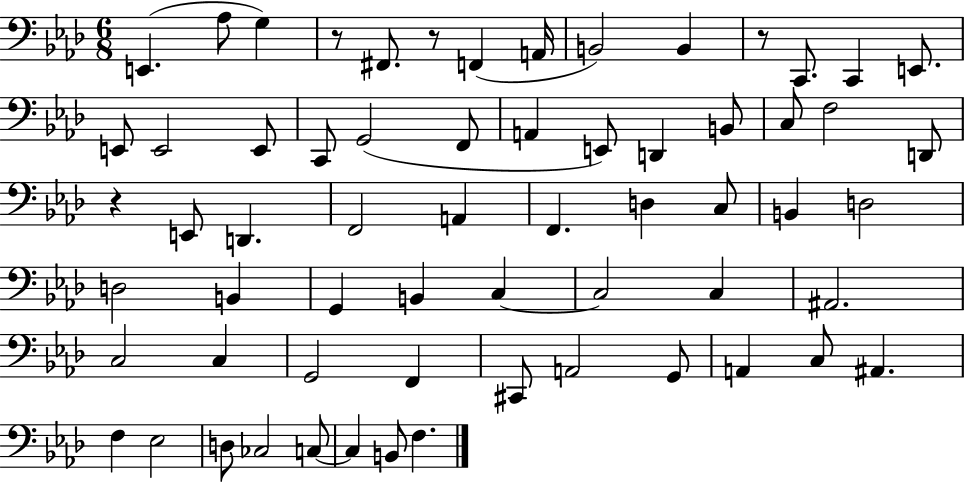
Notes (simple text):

E2/q. Ab3/e G3/q R/e F#2/e. R/e F2/q A2/s B2/h B2/q R/e C2/e. C2/q E2/e. E2/e E2/h E2/e C2/e G2/h F2/e A2/q E2/e D2/q B2/e C3/e F3/h D2/e R/q E2/e D2/q. F2/h A2/q F2/q. D3/q C3/e B2/q D3/h D3/h B2/q G2/q B2/q C3/q C3/h C3/q A#2/h. C3/h C3/q G2/h F2/q C#2/e A2/h G2/e A2/q C3/e A#2/q. F3/q Eb3/h D3/e Cb3/h C3/e C3/q B2/e F3/q.